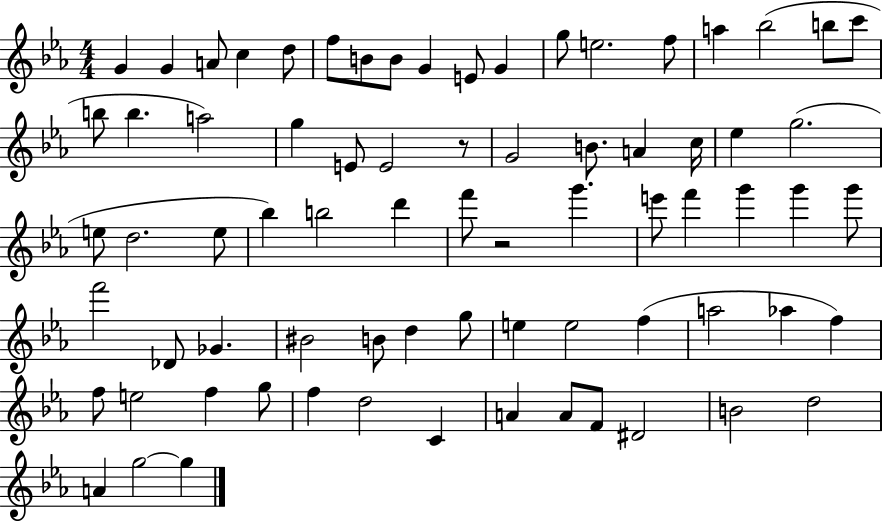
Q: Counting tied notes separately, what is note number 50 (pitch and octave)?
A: G5